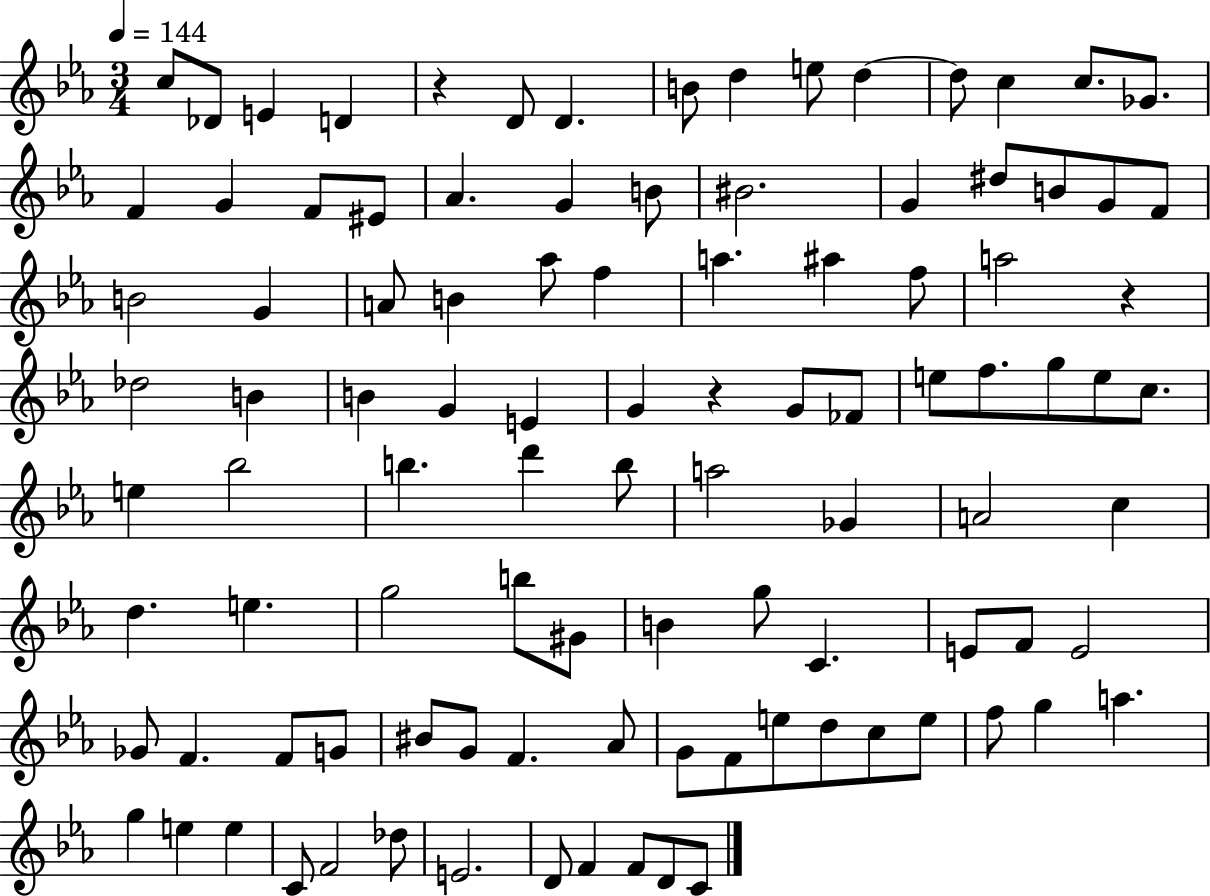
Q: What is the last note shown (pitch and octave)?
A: C4